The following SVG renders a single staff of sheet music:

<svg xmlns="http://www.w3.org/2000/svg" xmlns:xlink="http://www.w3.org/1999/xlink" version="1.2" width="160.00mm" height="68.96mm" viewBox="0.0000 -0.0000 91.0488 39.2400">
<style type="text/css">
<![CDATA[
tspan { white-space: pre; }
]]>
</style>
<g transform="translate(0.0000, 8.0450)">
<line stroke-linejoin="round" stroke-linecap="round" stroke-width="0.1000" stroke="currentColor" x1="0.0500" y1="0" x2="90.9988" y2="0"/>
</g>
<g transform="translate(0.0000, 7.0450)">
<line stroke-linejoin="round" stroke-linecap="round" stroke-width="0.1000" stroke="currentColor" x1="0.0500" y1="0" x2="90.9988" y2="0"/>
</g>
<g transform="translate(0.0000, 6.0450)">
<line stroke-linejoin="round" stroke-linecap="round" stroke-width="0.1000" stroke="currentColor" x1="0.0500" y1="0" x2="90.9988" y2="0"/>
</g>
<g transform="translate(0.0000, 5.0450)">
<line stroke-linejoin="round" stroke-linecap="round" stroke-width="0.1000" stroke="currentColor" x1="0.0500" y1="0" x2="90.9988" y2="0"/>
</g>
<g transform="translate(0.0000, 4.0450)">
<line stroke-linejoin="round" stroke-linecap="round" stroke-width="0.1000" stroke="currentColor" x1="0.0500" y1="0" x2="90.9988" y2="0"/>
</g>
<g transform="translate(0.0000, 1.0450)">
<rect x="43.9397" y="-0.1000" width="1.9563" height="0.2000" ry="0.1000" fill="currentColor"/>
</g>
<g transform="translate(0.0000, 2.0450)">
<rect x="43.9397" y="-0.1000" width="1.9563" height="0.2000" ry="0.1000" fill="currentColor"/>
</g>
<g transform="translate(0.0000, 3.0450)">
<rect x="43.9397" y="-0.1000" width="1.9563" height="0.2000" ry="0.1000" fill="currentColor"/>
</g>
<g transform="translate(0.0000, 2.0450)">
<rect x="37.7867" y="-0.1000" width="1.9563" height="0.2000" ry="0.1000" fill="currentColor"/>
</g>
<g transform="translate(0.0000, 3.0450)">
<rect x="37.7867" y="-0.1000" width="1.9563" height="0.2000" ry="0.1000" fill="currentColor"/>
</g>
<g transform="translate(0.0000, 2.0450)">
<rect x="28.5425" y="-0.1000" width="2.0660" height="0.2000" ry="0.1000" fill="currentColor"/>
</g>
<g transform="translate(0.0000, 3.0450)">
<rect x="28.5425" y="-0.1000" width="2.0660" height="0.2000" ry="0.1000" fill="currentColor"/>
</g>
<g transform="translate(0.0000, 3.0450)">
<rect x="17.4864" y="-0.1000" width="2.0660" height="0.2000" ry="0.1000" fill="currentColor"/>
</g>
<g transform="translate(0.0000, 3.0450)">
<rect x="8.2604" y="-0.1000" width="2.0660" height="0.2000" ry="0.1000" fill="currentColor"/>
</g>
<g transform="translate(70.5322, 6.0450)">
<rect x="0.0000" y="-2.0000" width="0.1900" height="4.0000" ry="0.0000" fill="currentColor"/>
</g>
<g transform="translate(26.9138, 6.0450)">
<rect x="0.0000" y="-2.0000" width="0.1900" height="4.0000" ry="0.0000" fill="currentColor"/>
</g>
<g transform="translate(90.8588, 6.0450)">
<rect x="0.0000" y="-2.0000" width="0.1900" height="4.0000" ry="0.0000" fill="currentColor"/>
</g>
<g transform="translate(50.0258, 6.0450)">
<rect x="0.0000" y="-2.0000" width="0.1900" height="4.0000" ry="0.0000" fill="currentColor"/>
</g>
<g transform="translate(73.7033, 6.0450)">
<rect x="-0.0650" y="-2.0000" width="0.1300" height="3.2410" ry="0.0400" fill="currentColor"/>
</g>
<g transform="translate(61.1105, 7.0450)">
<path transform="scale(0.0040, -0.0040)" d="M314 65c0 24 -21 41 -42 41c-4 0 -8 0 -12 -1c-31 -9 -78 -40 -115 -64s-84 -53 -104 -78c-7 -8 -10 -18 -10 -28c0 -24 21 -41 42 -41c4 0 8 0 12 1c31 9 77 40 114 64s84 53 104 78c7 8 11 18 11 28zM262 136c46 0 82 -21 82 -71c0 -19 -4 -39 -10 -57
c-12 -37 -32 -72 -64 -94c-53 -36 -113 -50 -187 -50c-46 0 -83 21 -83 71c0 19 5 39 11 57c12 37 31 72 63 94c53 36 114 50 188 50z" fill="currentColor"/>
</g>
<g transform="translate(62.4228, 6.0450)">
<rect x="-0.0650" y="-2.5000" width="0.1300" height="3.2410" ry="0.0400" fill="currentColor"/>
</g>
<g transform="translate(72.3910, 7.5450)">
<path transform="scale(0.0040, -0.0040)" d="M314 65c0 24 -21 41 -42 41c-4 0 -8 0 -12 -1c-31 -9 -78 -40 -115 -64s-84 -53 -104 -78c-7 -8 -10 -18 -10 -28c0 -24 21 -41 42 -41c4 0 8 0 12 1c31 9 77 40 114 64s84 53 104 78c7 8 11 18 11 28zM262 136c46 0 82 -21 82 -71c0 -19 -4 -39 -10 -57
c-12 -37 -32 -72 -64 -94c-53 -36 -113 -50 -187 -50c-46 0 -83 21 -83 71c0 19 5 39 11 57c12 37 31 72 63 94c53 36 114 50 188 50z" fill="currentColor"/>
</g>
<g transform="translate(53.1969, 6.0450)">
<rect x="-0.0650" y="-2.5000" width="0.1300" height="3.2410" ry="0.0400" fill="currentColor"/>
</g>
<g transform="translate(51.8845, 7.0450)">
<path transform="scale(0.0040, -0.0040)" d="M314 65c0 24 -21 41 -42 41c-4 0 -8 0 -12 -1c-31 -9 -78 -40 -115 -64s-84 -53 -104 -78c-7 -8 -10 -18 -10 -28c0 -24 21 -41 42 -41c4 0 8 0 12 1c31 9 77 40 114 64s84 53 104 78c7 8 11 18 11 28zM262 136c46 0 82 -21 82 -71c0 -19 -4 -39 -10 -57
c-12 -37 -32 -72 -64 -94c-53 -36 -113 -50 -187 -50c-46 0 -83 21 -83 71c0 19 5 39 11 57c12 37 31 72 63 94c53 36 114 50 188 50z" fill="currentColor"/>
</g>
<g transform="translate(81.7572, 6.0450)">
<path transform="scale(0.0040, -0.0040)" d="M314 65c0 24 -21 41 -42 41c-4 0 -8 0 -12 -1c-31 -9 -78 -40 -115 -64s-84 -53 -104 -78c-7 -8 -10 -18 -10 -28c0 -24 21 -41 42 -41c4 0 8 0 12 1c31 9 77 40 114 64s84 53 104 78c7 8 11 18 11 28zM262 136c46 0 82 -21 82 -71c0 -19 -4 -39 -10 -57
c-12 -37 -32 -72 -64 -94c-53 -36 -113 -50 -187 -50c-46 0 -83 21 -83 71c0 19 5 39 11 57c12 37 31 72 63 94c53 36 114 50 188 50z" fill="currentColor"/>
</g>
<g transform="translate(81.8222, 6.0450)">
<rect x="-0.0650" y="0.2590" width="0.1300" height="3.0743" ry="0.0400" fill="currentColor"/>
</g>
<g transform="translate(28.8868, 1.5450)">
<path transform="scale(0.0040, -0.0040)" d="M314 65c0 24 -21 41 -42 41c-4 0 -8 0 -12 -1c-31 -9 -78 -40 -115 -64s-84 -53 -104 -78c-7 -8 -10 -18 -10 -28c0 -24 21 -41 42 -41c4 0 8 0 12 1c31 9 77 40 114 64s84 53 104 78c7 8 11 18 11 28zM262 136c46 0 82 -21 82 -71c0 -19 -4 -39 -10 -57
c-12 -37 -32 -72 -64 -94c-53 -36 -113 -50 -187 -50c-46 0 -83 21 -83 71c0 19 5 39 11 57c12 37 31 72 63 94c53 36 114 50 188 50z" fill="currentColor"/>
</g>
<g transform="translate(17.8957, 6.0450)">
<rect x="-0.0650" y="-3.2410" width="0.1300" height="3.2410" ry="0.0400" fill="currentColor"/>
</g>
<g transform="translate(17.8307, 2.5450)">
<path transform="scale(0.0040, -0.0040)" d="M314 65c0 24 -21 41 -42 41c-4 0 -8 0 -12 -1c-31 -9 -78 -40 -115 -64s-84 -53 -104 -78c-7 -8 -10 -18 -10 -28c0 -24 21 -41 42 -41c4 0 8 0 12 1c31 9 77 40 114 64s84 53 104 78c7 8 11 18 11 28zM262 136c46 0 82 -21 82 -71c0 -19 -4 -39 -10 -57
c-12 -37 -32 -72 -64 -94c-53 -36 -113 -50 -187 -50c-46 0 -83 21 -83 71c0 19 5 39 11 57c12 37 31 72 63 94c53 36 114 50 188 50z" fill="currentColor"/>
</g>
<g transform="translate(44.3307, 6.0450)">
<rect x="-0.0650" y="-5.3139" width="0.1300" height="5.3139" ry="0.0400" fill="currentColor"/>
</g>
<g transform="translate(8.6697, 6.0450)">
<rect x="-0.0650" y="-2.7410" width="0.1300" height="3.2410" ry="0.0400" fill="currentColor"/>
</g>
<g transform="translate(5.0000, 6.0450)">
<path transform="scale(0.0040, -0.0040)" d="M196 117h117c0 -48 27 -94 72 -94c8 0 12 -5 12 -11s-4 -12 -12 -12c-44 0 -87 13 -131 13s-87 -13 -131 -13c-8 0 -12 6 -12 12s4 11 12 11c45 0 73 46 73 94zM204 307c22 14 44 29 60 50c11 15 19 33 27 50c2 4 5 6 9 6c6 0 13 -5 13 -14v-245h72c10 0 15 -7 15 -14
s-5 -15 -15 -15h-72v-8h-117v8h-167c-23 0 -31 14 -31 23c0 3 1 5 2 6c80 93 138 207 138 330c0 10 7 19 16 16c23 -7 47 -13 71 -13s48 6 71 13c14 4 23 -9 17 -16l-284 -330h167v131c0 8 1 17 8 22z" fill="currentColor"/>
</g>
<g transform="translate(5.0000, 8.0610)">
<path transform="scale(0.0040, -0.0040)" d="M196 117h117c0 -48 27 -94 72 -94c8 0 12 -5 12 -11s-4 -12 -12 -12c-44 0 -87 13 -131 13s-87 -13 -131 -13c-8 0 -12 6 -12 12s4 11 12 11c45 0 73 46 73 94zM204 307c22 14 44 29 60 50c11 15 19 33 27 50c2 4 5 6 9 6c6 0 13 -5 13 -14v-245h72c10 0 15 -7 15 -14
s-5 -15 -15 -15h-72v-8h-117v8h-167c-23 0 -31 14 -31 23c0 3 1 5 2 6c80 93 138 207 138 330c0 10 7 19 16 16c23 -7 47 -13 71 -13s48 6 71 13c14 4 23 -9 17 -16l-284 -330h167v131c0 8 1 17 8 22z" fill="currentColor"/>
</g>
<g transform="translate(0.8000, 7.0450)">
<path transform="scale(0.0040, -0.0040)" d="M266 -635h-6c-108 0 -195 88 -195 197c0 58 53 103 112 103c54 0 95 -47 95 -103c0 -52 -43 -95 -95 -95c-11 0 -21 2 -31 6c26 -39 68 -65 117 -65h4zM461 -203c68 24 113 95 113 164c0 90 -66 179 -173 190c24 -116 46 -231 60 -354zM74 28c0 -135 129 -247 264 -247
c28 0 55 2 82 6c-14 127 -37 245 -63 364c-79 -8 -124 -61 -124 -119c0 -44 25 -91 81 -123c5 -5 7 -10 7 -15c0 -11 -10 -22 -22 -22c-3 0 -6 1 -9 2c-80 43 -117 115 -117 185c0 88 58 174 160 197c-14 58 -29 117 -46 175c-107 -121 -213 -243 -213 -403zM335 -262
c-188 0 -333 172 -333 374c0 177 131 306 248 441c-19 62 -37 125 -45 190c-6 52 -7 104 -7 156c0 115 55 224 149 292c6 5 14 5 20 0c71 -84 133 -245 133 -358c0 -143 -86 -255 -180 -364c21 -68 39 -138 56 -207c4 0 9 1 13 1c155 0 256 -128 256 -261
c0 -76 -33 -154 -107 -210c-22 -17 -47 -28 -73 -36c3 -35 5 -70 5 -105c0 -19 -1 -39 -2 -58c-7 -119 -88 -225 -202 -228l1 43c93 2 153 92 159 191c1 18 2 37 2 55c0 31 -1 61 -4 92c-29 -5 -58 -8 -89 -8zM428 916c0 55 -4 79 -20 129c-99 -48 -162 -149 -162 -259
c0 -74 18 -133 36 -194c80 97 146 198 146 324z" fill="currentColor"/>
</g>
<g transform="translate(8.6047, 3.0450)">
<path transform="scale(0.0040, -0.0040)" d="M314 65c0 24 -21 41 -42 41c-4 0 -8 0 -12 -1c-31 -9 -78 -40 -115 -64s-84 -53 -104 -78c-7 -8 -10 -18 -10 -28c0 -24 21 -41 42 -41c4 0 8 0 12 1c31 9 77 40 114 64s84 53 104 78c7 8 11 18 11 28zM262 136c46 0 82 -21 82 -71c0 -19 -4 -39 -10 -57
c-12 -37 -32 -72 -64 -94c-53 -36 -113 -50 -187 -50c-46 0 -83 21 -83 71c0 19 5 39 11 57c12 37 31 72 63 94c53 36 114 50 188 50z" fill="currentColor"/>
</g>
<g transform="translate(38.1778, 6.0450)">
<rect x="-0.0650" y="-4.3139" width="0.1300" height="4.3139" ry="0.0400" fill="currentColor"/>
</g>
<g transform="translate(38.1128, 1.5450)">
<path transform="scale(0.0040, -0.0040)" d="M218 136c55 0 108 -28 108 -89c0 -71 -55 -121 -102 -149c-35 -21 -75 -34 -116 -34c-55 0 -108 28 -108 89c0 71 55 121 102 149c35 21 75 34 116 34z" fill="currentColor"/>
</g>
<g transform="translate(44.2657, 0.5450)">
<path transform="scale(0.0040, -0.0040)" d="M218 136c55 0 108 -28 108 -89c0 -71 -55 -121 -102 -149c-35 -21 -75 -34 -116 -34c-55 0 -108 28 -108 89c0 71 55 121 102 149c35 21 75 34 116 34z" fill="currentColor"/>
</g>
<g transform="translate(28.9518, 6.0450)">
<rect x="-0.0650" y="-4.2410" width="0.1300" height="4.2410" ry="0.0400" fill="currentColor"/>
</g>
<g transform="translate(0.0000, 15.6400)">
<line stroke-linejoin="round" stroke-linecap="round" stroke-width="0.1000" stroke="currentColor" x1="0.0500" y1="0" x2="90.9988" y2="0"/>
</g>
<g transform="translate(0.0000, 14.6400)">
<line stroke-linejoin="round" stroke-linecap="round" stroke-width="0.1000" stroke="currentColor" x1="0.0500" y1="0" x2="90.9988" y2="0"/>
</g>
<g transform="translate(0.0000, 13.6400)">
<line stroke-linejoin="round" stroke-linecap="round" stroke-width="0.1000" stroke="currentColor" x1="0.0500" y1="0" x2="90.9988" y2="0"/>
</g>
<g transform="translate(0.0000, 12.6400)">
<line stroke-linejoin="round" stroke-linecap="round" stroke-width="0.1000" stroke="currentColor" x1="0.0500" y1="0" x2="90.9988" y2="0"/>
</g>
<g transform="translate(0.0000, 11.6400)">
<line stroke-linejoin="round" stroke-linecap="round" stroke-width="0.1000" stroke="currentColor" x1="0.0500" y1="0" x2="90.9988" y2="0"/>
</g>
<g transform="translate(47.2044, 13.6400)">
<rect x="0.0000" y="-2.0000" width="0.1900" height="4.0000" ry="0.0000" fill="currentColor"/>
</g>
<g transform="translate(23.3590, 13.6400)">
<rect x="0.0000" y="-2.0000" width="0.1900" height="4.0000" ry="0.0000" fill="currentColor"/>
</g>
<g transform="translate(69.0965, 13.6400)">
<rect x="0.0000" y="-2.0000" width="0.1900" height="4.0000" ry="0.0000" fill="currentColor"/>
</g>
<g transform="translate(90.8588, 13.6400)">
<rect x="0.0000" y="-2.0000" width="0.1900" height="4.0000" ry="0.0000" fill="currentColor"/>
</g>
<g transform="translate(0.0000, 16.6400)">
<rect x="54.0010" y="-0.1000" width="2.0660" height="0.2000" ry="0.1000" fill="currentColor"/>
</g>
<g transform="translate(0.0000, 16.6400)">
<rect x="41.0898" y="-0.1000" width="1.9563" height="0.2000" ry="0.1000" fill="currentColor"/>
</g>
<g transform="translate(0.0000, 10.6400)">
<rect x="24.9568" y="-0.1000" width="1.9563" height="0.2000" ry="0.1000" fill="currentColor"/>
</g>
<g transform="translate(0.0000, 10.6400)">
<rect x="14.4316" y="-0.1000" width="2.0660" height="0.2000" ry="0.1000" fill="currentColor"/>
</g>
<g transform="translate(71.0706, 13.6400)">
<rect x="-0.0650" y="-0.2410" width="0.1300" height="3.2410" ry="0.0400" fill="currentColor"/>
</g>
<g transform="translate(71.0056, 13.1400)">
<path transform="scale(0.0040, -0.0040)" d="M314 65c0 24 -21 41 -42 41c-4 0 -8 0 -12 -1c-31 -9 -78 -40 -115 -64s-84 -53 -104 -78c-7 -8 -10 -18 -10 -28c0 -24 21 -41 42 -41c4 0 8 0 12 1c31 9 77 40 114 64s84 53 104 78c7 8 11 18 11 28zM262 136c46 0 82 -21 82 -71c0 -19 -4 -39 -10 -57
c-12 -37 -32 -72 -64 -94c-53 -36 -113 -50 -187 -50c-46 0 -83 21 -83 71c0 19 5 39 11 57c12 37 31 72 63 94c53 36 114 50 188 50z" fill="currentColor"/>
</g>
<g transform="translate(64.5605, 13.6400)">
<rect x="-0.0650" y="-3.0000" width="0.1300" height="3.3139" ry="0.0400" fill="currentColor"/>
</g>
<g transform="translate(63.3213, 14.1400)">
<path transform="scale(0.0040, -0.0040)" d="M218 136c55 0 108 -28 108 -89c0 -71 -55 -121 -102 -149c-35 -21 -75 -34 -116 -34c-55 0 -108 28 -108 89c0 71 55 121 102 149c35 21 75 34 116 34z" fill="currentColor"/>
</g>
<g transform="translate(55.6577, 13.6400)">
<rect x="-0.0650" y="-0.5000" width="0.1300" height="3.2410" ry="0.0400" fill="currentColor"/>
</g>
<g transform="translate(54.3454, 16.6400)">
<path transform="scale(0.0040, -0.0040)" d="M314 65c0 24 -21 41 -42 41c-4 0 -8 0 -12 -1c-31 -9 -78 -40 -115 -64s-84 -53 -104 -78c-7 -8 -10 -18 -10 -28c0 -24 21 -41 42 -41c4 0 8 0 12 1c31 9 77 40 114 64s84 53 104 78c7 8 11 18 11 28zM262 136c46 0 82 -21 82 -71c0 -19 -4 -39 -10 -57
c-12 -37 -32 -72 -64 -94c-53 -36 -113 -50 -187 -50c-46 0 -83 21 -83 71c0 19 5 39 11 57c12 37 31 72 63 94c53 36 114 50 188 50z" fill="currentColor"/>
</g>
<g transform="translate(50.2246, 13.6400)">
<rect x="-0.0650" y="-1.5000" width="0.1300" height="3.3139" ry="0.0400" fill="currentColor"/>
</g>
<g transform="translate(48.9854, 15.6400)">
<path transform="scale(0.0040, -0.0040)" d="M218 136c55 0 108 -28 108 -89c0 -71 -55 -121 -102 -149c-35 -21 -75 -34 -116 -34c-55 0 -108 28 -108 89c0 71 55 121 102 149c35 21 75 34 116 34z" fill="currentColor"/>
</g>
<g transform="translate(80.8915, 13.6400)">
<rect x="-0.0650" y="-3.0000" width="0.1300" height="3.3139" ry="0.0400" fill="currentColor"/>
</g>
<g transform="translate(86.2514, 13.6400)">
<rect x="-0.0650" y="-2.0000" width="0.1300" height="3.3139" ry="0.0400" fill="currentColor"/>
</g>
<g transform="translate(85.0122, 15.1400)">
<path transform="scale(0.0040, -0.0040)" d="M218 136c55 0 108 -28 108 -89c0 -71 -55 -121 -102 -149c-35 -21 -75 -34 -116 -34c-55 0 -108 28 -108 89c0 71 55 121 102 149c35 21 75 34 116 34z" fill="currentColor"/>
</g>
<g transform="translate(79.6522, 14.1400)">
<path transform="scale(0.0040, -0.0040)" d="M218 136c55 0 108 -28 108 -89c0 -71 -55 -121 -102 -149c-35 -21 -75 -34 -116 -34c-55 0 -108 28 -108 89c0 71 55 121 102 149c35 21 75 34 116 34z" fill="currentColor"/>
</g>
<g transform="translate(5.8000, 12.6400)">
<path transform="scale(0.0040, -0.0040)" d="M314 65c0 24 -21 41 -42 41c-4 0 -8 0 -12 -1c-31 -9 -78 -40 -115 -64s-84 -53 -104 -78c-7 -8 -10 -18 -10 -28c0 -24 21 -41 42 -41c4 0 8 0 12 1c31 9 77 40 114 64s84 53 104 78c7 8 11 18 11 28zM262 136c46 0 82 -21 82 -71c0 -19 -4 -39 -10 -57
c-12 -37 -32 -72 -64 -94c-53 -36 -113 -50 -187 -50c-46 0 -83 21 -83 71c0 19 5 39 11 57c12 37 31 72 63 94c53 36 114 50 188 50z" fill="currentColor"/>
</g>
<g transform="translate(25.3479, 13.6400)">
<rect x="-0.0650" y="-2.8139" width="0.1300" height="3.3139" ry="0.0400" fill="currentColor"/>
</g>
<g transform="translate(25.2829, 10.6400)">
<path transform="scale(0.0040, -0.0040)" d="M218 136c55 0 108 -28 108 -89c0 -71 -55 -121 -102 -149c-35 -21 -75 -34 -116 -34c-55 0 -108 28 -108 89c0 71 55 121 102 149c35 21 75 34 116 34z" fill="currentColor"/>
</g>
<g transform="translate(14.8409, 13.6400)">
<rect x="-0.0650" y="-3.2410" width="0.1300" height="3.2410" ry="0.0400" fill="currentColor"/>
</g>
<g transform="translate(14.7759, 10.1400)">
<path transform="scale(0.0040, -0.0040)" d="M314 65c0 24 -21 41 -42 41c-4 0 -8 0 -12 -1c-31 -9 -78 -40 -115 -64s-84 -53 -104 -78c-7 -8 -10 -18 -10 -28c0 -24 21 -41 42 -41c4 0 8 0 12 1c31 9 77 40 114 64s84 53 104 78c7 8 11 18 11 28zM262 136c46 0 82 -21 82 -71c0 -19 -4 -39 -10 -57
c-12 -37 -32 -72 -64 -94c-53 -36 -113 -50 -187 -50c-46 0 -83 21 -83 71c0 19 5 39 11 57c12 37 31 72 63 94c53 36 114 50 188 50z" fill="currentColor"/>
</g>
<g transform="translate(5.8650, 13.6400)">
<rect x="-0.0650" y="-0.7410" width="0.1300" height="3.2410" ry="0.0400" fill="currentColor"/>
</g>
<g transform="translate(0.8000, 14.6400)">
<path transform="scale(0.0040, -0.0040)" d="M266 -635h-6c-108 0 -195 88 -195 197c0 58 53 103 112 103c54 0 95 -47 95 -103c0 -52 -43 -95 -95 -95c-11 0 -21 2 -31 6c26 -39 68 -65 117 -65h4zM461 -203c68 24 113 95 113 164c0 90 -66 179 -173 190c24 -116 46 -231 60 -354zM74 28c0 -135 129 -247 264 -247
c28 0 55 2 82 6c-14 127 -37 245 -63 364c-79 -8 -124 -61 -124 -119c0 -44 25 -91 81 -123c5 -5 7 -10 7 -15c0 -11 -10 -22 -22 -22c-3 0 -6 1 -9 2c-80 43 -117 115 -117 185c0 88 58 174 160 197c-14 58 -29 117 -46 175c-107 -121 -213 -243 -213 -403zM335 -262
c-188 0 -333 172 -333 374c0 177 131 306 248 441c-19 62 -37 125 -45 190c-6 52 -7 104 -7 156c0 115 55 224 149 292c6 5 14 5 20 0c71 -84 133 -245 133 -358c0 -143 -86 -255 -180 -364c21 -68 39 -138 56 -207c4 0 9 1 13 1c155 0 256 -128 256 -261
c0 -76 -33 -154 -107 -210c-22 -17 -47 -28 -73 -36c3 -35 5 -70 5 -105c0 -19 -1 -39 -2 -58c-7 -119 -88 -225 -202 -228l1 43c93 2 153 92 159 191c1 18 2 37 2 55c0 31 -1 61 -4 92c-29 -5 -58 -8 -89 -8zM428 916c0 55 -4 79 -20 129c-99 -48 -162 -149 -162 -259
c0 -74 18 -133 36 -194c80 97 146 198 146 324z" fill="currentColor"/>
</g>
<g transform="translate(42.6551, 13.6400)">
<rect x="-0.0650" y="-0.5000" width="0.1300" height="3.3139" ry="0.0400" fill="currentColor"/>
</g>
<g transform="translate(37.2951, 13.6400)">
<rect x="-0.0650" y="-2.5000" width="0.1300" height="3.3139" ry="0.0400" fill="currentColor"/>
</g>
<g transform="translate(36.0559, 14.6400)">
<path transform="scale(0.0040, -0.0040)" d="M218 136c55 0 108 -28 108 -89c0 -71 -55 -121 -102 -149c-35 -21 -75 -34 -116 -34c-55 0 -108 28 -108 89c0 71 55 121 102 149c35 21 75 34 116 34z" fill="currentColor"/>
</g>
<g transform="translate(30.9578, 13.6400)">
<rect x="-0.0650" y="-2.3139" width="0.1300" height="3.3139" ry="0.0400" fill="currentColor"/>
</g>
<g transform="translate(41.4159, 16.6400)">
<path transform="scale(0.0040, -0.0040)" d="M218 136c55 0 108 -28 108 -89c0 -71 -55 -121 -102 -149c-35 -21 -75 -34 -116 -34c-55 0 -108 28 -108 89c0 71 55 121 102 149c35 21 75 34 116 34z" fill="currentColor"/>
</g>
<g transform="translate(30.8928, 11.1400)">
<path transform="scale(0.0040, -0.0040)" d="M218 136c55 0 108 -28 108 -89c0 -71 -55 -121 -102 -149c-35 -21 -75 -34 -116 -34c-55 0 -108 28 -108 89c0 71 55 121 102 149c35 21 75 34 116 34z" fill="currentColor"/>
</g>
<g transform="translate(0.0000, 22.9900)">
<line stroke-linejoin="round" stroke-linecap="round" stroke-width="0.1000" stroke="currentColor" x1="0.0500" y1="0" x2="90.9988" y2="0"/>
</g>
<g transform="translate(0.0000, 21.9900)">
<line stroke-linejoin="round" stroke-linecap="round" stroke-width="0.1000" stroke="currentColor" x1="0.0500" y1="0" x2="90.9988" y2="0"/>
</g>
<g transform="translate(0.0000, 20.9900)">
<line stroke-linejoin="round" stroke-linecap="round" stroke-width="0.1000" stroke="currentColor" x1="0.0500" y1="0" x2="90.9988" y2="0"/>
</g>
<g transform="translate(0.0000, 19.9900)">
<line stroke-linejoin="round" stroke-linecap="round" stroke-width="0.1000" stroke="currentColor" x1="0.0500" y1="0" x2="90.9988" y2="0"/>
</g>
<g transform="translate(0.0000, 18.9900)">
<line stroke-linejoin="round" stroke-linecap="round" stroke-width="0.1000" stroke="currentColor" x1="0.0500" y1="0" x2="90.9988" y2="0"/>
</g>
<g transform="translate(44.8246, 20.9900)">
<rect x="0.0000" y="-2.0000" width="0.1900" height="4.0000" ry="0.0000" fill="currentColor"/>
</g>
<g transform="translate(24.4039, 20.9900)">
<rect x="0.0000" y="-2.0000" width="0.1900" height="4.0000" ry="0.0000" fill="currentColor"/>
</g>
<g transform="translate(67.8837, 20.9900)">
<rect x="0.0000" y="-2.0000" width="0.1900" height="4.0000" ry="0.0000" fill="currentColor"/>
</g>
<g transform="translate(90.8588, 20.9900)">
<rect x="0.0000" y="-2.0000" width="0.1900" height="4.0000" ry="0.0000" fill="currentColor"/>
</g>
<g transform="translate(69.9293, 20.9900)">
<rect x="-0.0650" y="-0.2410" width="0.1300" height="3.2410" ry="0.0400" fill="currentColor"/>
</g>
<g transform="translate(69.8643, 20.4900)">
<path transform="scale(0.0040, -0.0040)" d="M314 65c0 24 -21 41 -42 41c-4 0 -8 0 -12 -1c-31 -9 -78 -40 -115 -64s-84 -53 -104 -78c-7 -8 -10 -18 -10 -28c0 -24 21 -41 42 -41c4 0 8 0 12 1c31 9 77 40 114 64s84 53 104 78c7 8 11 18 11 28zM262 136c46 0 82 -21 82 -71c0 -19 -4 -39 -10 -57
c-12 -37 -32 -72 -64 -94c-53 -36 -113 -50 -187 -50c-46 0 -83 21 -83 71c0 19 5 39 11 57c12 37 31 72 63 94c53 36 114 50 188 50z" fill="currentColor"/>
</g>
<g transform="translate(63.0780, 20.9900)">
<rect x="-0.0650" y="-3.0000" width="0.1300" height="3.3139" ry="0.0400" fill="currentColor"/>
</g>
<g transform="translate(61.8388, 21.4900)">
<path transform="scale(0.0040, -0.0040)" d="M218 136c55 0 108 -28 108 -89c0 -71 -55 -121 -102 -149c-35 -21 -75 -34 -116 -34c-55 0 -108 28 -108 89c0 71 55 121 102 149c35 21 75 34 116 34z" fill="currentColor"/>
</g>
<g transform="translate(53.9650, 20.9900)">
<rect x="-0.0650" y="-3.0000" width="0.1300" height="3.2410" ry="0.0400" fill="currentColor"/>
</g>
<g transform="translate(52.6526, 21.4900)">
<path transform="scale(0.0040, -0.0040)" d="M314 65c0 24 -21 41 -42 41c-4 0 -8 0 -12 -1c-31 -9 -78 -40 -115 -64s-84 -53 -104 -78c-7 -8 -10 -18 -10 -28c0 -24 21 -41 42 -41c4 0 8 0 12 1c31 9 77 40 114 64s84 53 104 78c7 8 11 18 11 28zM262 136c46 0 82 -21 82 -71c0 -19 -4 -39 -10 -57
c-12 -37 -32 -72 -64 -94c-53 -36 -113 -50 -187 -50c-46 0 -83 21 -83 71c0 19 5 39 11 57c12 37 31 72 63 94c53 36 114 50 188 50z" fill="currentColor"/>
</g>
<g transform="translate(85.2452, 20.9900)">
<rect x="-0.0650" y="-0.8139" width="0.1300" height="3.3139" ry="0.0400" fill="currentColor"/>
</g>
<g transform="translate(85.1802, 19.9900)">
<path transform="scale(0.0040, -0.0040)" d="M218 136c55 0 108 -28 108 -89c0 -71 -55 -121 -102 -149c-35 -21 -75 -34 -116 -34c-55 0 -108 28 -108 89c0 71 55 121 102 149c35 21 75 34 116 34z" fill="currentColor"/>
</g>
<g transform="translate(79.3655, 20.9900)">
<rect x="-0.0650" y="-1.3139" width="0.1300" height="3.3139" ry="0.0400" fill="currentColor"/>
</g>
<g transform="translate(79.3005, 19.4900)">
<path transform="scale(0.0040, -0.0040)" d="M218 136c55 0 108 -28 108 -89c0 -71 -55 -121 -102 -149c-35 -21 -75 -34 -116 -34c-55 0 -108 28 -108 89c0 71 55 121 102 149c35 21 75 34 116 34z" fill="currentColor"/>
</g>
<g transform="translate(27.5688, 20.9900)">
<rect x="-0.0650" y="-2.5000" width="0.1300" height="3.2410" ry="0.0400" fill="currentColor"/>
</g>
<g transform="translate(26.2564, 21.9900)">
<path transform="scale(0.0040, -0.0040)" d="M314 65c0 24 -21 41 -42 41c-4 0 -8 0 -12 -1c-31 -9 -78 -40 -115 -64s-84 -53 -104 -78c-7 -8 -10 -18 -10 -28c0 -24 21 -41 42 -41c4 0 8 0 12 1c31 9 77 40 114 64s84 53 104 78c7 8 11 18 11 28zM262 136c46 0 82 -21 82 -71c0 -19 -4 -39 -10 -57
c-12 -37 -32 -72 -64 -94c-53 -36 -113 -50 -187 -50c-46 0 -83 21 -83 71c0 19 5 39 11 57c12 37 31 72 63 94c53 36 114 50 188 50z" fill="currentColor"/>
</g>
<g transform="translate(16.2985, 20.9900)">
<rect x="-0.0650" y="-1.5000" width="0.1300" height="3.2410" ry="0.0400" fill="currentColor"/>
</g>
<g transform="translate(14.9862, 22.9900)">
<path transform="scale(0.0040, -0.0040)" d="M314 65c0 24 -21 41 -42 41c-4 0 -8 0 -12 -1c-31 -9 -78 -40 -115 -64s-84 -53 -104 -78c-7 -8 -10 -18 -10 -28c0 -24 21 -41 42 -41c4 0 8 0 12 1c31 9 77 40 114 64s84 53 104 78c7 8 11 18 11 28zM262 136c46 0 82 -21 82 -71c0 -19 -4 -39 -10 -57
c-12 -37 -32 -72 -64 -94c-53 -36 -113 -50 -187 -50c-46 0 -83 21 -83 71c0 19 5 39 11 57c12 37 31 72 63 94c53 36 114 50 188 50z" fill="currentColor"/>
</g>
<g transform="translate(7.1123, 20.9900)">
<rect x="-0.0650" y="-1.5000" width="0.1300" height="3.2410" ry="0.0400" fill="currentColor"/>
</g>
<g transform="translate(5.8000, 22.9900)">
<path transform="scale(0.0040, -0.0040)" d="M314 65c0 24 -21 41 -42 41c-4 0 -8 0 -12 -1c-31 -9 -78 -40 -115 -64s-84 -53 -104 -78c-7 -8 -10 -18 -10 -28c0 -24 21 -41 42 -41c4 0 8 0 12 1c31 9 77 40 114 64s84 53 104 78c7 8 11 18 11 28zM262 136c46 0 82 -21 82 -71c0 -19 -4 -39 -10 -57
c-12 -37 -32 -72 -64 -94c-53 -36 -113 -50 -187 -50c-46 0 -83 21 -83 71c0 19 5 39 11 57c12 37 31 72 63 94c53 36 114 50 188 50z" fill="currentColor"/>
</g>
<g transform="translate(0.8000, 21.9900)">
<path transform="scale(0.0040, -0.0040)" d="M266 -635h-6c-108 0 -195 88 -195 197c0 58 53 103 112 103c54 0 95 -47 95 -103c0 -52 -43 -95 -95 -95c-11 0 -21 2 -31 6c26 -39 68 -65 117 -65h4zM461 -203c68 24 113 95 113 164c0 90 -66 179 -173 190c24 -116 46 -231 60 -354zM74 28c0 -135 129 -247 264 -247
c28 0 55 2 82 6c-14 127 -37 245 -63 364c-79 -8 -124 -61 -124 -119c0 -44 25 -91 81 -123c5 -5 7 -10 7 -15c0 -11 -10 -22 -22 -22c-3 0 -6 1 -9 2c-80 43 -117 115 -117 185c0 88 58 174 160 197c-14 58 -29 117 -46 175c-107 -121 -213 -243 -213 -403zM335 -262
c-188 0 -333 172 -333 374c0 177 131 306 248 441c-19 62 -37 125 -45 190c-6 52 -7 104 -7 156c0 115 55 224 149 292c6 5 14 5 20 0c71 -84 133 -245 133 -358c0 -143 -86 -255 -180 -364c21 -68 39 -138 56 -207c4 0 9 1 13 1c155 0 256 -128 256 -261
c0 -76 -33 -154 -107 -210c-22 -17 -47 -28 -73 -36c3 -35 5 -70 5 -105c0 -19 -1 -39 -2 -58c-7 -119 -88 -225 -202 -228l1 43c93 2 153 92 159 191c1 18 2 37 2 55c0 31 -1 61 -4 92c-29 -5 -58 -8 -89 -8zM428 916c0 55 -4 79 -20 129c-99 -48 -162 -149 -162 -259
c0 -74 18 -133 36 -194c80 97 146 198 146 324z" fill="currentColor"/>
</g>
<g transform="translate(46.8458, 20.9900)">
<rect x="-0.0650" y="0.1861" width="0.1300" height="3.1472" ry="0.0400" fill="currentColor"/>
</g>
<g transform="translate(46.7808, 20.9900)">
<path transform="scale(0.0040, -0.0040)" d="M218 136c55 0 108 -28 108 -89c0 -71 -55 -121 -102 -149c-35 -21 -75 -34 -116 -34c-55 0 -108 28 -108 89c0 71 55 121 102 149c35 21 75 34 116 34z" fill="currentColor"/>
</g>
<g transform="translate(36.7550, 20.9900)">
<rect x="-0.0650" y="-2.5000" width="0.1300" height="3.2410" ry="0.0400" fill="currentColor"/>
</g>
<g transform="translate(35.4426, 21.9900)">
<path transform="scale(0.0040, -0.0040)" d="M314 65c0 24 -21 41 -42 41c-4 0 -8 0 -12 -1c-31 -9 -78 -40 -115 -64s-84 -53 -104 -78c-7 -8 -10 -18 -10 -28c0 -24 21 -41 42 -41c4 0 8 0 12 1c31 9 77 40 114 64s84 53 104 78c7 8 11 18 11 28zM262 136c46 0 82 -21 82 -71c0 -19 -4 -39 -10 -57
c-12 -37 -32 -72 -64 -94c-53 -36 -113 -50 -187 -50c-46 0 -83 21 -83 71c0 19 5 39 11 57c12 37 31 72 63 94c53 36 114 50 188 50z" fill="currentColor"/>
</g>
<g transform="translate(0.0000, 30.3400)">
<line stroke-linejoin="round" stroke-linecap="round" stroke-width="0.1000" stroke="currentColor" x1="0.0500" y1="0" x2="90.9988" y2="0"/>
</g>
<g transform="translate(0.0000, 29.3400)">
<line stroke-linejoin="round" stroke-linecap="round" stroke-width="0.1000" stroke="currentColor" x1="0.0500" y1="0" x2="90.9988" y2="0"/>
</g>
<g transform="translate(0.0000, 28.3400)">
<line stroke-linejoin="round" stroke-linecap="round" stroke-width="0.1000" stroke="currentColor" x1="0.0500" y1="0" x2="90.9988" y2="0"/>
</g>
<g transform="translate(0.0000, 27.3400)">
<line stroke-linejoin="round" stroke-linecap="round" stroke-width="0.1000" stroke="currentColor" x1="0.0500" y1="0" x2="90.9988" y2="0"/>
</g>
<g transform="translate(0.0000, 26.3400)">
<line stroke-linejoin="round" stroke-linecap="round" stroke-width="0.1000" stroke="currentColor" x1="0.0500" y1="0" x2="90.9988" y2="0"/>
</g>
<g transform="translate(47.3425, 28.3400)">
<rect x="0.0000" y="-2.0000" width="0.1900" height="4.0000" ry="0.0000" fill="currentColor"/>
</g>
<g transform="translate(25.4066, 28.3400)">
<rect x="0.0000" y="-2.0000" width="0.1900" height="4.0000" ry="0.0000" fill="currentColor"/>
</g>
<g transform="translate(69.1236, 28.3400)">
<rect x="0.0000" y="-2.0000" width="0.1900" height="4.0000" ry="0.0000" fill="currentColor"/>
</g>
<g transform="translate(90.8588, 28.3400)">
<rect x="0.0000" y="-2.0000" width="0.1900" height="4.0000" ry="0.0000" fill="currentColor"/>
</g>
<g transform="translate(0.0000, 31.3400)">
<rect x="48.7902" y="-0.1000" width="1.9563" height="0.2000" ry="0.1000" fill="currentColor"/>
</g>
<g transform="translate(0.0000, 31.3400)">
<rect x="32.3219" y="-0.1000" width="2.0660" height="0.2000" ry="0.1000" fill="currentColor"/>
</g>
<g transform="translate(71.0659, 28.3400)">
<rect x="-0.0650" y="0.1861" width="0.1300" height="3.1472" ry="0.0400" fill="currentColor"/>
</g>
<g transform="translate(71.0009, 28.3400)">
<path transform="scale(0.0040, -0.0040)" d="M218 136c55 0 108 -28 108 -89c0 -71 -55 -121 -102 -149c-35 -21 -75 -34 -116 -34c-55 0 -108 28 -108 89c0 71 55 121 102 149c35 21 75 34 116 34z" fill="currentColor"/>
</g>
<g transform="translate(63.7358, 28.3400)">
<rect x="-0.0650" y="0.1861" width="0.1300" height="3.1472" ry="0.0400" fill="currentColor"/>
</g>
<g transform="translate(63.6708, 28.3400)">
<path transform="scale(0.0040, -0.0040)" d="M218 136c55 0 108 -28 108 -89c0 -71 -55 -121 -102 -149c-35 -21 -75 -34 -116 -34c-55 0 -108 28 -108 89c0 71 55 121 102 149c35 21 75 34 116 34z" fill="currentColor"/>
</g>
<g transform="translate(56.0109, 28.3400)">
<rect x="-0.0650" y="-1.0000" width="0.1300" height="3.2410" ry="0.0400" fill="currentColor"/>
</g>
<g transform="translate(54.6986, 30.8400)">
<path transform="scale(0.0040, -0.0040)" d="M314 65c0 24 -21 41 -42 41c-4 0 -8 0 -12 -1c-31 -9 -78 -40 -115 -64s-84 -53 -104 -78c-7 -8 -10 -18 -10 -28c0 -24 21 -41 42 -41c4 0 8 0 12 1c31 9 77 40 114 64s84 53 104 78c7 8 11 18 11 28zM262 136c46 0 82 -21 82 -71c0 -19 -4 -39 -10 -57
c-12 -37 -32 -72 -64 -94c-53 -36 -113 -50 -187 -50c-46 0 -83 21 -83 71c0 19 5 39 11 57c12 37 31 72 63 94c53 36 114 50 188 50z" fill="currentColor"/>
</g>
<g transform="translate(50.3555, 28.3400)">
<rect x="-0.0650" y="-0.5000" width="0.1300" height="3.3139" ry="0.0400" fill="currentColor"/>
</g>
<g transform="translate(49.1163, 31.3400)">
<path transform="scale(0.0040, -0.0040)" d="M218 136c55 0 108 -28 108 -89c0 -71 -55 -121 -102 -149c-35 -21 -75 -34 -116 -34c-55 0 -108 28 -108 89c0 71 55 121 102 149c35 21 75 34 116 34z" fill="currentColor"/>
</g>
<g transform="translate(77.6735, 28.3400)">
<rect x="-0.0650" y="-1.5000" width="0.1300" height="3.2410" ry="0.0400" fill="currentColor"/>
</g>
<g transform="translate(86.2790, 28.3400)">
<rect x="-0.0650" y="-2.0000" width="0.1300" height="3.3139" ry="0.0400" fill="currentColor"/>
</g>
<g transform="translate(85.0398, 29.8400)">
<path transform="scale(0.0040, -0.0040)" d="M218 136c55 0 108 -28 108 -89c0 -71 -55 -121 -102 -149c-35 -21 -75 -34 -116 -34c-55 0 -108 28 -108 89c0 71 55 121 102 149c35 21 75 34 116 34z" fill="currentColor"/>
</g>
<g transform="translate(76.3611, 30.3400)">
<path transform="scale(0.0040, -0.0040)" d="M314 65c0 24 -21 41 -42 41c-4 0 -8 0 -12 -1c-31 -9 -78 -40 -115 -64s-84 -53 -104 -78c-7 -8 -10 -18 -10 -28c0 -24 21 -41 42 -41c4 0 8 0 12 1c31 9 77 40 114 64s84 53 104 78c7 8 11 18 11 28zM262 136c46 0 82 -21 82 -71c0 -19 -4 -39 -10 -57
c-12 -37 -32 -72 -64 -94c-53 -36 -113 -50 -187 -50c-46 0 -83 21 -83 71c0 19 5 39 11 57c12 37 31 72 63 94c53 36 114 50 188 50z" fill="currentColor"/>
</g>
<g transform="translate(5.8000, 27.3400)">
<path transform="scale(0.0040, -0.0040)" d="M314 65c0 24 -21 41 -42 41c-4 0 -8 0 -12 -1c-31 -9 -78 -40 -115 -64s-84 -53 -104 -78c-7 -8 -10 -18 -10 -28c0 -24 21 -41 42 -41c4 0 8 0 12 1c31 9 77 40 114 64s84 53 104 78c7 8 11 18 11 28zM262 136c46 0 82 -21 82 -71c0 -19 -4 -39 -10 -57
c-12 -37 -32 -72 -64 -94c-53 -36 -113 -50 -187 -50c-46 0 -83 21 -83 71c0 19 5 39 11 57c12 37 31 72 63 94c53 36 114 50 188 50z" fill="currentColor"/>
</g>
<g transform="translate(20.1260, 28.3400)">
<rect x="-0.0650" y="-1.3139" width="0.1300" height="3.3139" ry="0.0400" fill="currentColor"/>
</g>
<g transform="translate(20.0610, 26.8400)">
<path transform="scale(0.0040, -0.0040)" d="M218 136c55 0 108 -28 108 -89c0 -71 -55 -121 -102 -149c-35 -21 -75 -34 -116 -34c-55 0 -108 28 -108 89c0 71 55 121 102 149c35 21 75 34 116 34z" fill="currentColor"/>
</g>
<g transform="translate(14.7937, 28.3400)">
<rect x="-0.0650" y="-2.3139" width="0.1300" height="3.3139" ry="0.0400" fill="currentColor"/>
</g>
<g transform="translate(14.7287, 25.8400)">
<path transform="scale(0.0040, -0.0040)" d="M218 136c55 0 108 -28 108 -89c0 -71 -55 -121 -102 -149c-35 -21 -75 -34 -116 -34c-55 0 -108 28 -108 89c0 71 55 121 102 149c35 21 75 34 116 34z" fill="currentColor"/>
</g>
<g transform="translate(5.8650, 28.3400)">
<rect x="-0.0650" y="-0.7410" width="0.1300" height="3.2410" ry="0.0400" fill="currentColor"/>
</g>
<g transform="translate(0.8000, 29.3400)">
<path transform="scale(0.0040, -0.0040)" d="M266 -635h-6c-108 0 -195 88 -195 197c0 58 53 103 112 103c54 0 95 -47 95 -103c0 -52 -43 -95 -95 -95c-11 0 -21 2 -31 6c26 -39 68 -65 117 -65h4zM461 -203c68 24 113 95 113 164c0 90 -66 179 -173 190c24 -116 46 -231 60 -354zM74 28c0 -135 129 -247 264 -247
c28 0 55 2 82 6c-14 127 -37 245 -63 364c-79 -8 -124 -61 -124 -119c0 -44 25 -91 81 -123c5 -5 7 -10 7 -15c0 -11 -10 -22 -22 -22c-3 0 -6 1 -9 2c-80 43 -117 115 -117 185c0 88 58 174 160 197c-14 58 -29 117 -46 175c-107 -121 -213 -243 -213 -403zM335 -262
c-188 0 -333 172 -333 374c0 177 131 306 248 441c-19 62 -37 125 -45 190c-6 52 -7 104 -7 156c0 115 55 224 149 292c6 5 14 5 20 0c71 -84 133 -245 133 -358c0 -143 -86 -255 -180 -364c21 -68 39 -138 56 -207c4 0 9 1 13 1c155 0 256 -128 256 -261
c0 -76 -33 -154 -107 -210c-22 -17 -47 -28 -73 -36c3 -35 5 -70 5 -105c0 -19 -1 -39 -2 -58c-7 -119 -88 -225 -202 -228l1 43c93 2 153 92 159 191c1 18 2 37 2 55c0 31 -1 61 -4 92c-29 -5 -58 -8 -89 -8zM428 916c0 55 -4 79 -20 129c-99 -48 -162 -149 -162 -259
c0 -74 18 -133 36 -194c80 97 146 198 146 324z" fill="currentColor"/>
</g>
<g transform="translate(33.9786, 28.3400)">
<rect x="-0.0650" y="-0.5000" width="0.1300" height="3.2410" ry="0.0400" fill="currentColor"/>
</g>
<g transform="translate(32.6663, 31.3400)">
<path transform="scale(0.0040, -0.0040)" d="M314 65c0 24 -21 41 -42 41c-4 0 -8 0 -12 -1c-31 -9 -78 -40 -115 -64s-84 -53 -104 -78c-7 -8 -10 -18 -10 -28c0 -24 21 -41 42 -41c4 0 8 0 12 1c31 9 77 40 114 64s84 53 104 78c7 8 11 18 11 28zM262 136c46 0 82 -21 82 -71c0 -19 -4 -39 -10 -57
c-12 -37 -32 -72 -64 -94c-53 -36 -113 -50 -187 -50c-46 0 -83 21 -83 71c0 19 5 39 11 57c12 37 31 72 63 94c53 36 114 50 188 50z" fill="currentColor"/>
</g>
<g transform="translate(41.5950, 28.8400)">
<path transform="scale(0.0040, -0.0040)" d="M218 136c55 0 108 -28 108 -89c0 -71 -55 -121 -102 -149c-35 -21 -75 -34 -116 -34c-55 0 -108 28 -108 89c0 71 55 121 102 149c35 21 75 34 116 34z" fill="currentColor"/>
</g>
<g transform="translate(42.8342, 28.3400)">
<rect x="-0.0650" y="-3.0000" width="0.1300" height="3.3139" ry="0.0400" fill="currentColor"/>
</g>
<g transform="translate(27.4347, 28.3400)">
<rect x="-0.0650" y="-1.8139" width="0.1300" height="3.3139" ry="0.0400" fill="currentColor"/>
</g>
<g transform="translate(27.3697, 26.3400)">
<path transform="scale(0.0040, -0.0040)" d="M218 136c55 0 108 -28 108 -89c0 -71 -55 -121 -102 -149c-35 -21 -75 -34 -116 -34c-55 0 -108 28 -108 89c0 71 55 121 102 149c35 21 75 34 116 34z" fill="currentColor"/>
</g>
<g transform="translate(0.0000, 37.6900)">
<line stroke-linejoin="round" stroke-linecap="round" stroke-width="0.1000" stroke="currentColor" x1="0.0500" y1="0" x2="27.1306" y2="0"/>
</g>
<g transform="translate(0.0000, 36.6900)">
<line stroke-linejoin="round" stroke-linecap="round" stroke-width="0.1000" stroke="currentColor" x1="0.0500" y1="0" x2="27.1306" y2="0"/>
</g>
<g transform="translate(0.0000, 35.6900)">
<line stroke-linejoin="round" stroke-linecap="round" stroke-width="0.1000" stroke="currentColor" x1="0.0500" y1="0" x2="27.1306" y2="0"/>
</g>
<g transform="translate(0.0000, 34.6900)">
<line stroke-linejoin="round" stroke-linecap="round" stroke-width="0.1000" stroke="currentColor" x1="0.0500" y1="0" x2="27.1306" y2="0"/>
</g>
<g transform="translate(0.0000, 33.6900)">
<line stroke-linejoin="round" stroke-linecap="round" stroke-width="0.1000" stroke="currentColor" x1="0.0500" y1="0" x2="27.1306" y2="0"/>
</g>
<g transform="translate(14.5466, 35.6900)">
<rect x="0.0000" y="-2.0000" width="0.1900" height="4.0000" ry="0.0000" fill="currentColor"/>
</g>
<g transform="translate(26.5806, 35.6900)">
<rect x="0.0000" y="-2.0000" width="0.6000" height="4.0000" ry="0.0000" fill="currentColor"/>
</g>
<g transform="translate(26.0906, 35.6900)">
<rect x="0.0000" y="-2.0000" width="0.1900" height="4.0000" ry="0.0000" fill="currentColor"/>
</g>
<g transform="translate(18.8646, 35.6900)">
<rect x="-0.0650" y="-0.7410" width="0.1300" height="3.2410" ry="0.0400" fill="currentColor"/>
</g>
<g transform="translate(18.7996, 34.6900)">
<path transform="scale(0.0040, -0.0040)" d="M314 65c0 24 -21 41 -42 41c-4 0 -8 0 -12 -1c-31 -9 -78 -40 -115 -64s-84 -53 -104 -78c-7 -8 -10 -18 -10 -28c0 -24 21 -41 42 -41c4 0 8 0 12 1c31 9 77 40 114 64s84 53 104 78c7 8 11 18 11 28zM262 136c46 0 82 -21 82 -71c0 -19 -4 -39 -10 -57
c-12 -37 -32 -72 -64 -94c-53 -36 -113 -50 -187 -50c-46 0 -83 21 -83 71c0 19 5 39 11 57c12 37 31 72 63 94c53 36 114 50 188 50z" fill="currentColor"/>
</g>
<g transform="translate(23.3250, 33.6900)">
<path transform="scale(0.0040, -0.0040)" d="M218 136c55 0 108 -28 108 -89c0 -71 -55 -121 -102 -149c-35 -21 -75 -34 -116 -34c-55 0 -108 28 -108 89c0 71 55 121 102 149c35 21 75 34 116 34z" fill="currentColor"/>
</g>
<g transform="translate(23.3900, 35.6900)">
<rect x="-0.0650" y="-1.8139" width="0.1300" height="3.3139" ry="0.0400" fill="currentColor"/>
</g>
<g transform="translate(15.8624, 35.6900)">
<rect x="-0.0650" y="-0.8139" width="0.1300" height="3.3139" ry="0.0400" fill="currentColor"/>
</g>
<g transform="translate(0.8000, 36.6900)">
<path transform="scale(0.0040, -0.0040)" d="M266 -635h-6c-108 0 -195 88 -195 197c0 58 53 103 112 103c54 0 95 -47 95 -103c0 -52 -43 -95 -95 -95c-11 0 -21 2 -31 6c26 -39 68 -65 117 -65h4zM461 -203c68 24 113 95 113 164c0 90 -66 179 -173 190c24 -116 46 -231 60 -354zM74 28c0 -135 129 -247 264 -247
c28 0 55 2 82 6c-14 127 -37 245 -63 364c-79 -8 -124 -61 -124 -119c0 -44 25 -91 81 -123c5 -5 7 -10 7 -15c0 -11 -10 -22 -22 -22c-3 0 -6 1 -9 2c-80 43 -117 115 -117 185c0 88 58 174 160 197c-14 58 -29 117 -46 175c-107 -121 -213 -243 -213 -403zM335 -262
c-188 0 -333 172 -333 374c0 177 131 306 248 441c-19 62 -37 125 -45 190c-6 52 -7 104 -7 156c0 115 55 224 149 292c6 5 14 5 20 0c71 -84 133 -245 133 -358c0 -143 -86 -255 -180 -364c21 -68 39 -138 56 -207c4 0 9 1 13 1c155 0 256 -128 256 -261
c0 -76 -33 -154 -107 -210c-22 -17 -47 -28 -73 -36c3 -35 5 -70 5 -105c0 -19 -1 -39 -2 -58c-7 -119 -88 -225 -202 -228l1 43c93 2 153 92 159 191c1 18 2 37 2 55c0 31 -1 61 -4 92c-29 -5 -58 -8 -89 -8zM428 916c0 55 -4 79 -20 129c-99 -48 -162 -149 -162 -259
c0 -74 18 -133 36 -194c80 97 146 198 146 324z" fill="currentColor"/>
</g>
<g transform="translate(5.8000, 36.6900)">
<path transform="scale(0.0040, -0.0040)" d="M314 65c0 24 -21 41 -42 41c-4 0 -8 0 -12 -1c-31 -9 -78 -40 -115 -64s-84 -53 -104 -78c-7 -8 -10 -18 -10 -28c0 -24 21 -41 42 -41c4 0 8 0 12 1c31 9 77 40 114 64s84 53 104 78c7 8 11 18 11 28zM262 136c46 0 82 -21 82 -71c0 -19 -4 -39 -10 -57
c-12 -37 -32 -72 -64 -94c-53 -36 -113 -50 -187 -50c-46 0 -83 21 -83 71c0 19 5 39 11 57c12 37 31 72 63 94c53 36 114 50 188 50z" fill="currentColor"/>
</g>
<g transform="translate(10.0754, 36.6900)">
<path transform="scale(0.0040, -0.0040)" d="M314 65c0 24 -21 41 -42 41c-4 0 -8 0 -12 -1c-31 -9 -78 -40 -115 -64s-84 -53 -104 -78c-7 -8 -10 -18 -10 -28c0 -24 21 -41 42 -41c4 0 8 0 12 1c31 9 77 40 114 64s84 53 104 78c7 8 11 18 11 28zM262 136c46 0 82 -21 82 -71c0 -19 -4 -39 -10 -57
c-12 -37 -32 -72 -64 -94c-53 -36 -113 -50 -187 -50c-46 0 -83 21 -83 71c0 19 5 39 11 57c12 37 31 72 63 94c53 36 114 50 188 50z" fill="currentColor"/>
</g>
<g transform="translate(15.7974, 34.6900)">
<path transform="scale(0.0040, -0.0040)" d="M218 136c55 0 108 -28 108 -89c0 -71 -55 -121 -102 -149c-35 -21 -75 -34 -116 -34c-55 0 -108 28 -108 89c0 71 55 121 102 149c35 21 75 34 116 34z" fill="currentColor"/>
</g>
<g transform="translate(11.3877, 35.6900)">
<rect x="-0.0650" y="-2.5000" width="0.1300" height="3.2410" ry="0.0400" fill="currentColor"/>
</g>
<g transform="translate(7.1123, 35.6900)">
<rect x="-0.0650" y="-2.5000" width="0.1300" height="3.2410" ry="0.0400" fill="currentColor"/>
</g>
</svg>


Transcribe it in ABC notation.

X:1
T:
M:4/4
L:1/8
K:C
a4 b4 | d'4 d'2 f'2 | G4 G4 | F4 B4 |
d4 b4 | a2 g2 G2 C2 | E2 C4 A2 | c4 A2 F2 |
E4 E4 | G4 G4 | B2 A4 A2 | c4 e2 d2 |
d4 g2 e2 | f2 C4 A2 | C2 D4 B2 | B2 E4 F2 |
G4 G4 | d2 d4 f2 |]